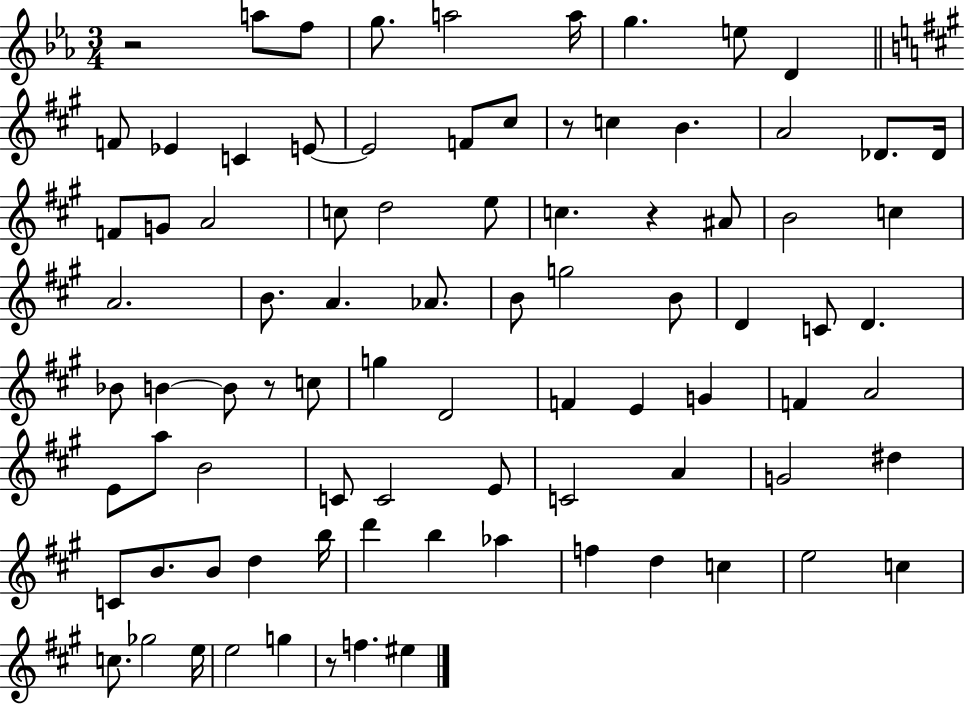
R/h A5/e F5/e G5/e. A5/h A5/s G5/q. E5/e D4/q F4/e Eb4/q C4/q E4/e E4/h F4/e C#5/e R/e C5/q B4/q. A4/h Db4/e. Db4/s F4/e G4/e A4/h C5/e D5/h E5/e C5/q. R/q A#4/e B4/h C5/q A4/h. B4/e. A4/q. Ab4/e. B4/e G5/h B4/e D4/q C4/e D4/q. Bb4/e B4/q B4/e R/e C5/e G5/q D4/h F4/q E4/q G4/q F4/q A4/h E4/e A5/e B4/h C4/e C4/h E4/e C4/h A4/q G4/h D#5/q C4/e B4/e. B4/e D5/q B5/s D6/q B5/q Ab5/q F5/q D5/q C5/q E5/h C5/q C5/e. Gb5/h E5/s E5/h G5/q R/e F5/q. E#5/q